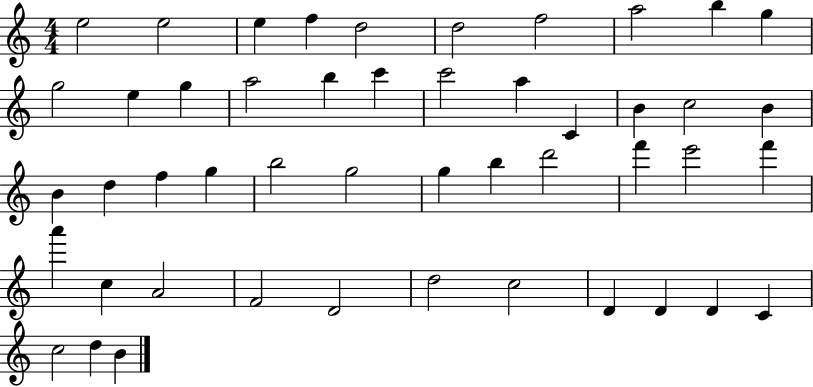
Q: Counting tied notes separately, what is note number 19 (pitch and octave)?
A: C4